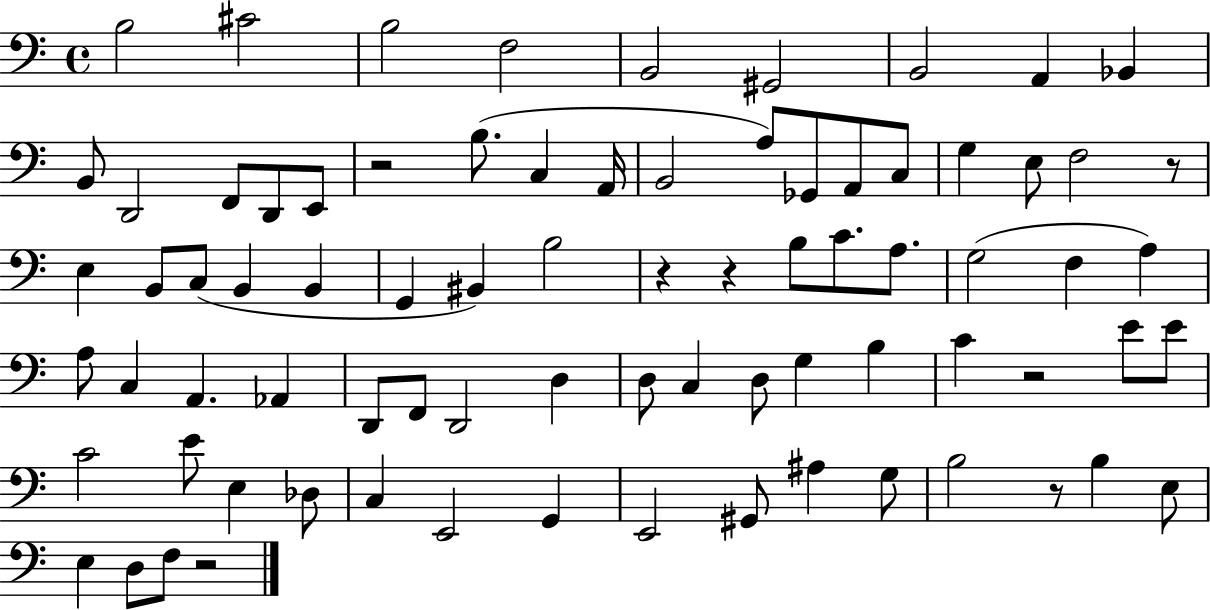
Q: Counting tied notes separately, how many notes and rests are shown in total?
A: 79